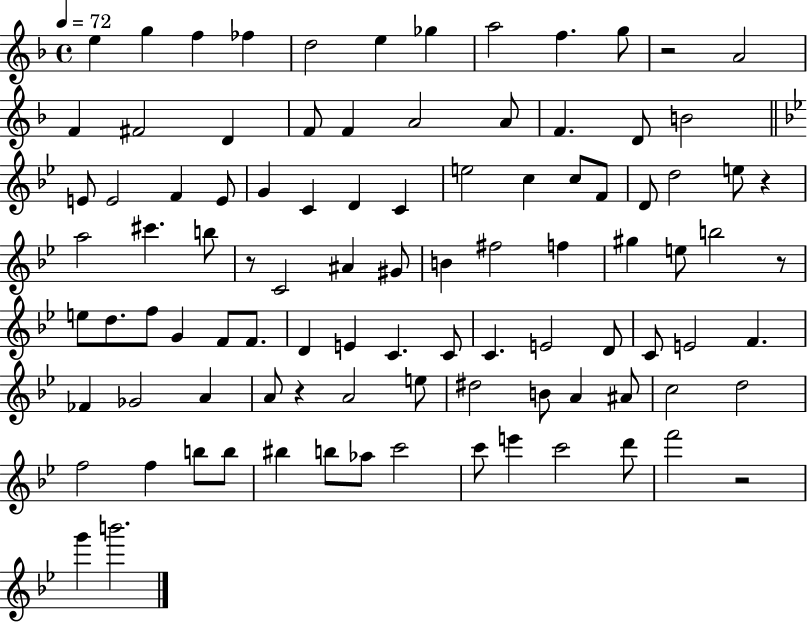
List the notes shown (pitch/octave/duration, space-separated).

E5/q G5/q F5/q Fb5/q D5/h E5/q Gb5/q A5/h F5/q. G5/e R/h A4/h F4/q F#4/h D4/q F4/e F4/q A4/h A4/e F4/q. D4/e B4/h E4/e E4/h F4/q E4/e G4/q C4/q D4/q C4/q E5/h C5/q C5/e F4/e D4/e D5/h E5/e R/q A5/h C#6/q. B5/e R/e C4/h A#4/q G#4/e B4/q F#5/h F5/q G#5/q E5/e B5/h R/e E5/e D5/e. F5/e G4/q F4/e F4/e. D4/q E4/q C4/q. C4/e C4/q. E4/h D4/e C4/e E4/h F4/q. Fb4/q Gb4/h A4/q A4/e R/q A4/h E5/e D#5/h B4/e A4/q A#4/e C5/h D5/h F5/h F5/q B5/e B5/e B#5/q B5/e Ab5/e C6/h C6/e E6/q C6/h D6/e F6/h R/h G6/q B6/h.